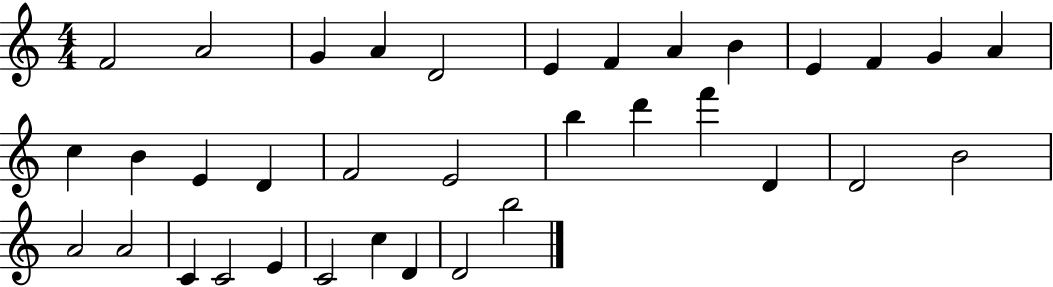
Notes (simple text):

F4/h A4/h G4/q A4/q D4/h E4/q F4/q A4/q B4/q E4/q F4/q G4/q A4/q C5/q B4/q E4/q D4/q F4/h E4/h B5/q D6/q F6/q D4/q D4/h B4/h A4/h A4/h C4/q C4/h E4/q C4/h C5/q D4/q D4/h B5/h